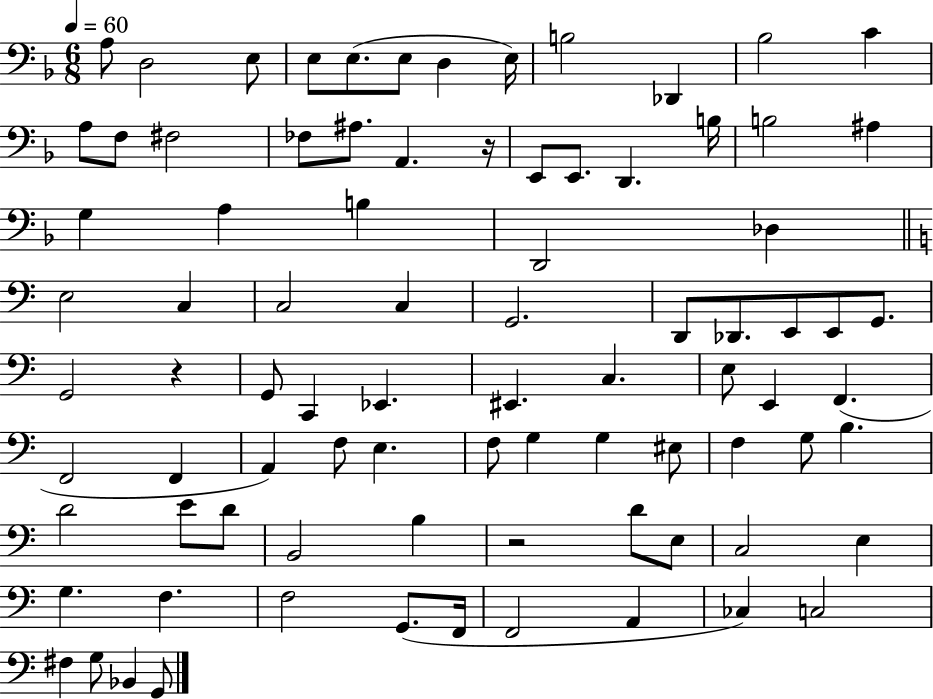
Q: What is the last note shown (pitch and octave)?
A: G2